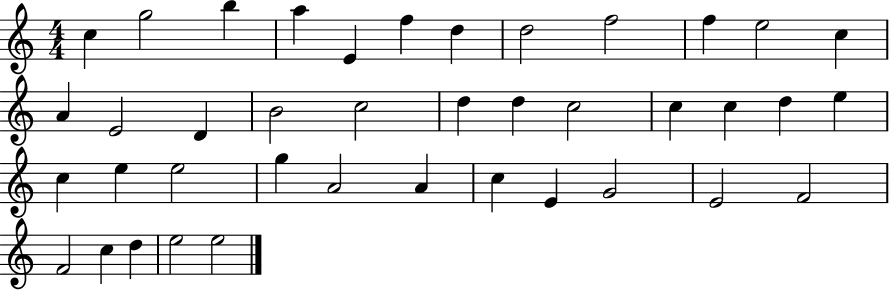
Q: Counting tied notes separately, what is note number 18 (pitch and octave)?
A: D5